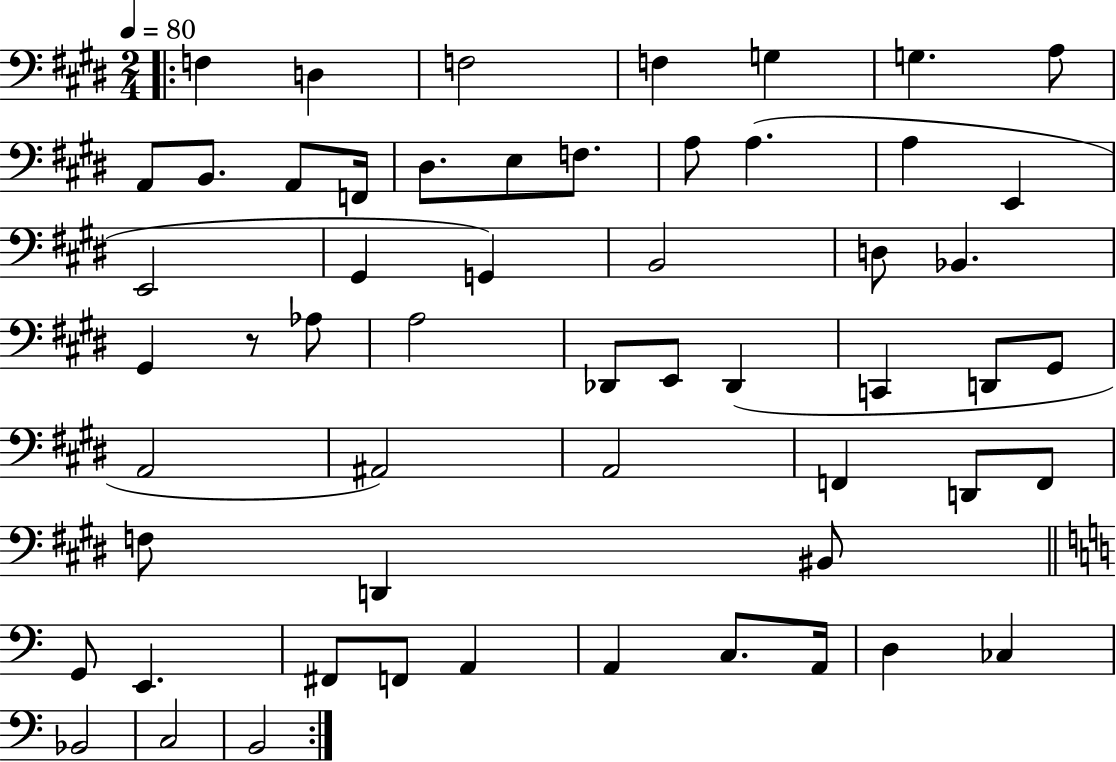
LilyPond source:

{
  \clef bass
  \numericTimeSignature
  \time 2/4
  \key e \major
  \tempo 4 = 80
  \repeat volta 2 { \bar ".|:" f4 d4 | f2 | f4 g4 | g4. a8 | \break a,8 b,8. a,8 f,16 | dis8. e8 f8. | a8 a4.( | a4 e,4 | \break e,2 | gis,4 g,4) | b,2 | d8 bes,4. | \break gis,4 r8 aes8 | a2 | des,8 e,8 des,4( | c,4 d,8 gis,8 | \break a,2 | ais,2) | a,2 | f,4 d,8 f,8 | \break f8 d,4 bis,8 | \bar "||" \break \key c \major g,8 e,4. | fis,8 f,8 a,4 | a,4 c8. a,16 | d4 ces4 | \break bes,2 | c2 | b,2 | }
}